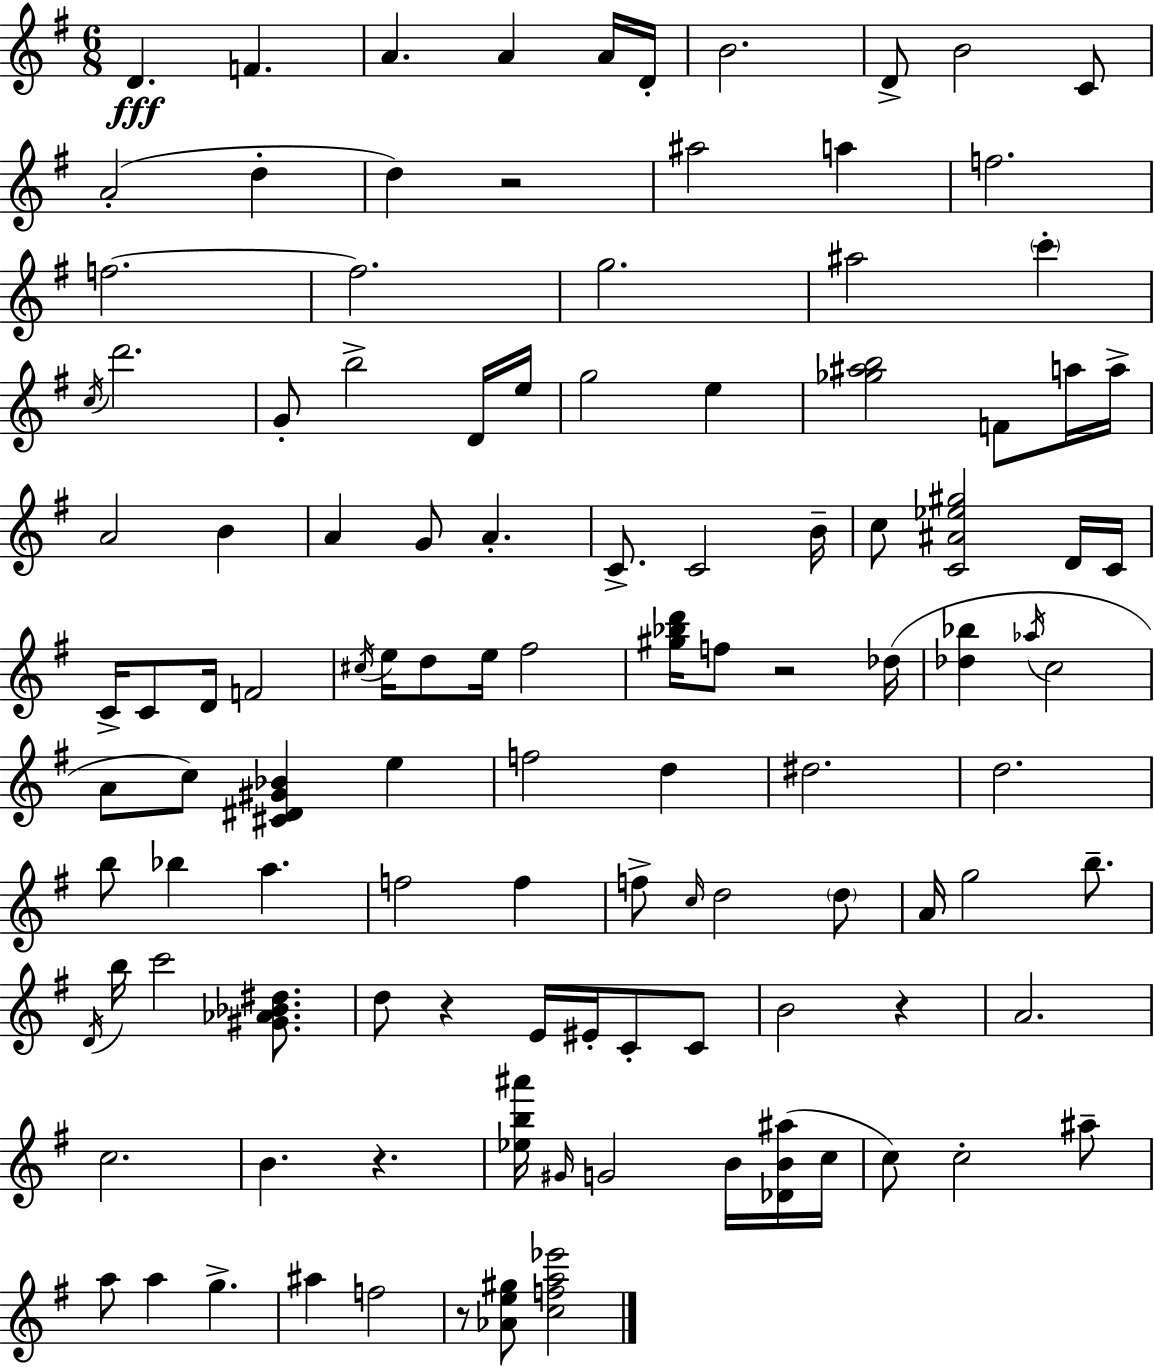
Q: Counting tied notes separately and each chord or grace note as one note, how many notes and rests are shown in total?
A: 115